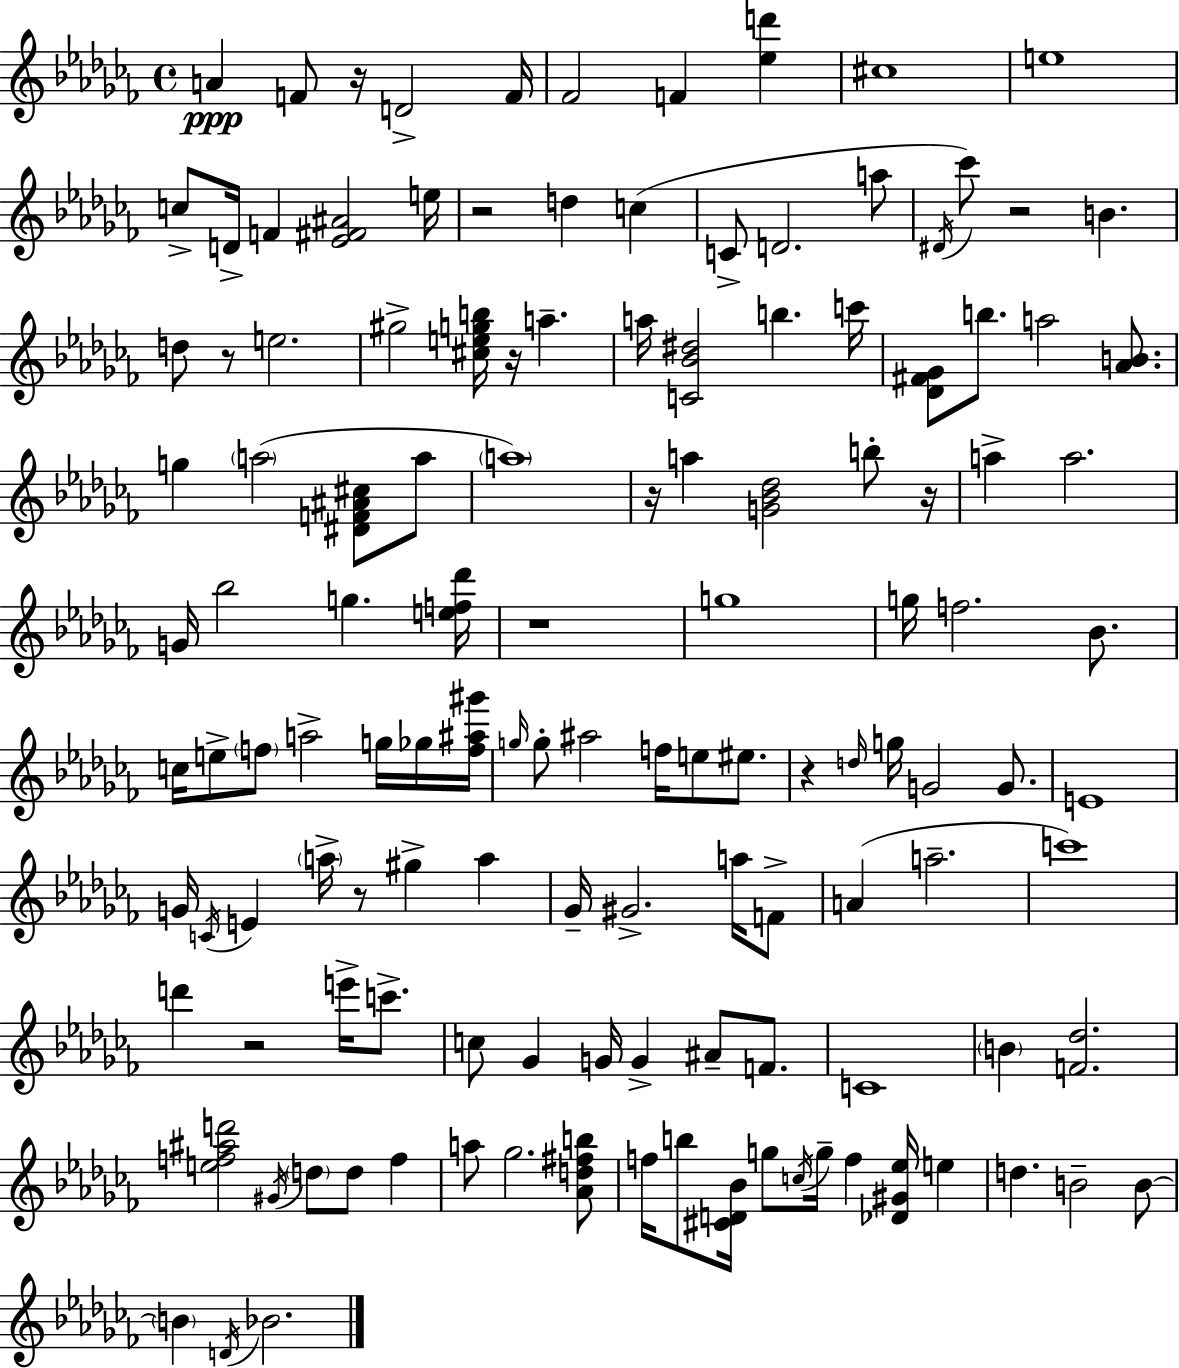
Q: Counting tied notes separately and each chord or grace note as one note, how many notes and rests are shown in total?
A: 130